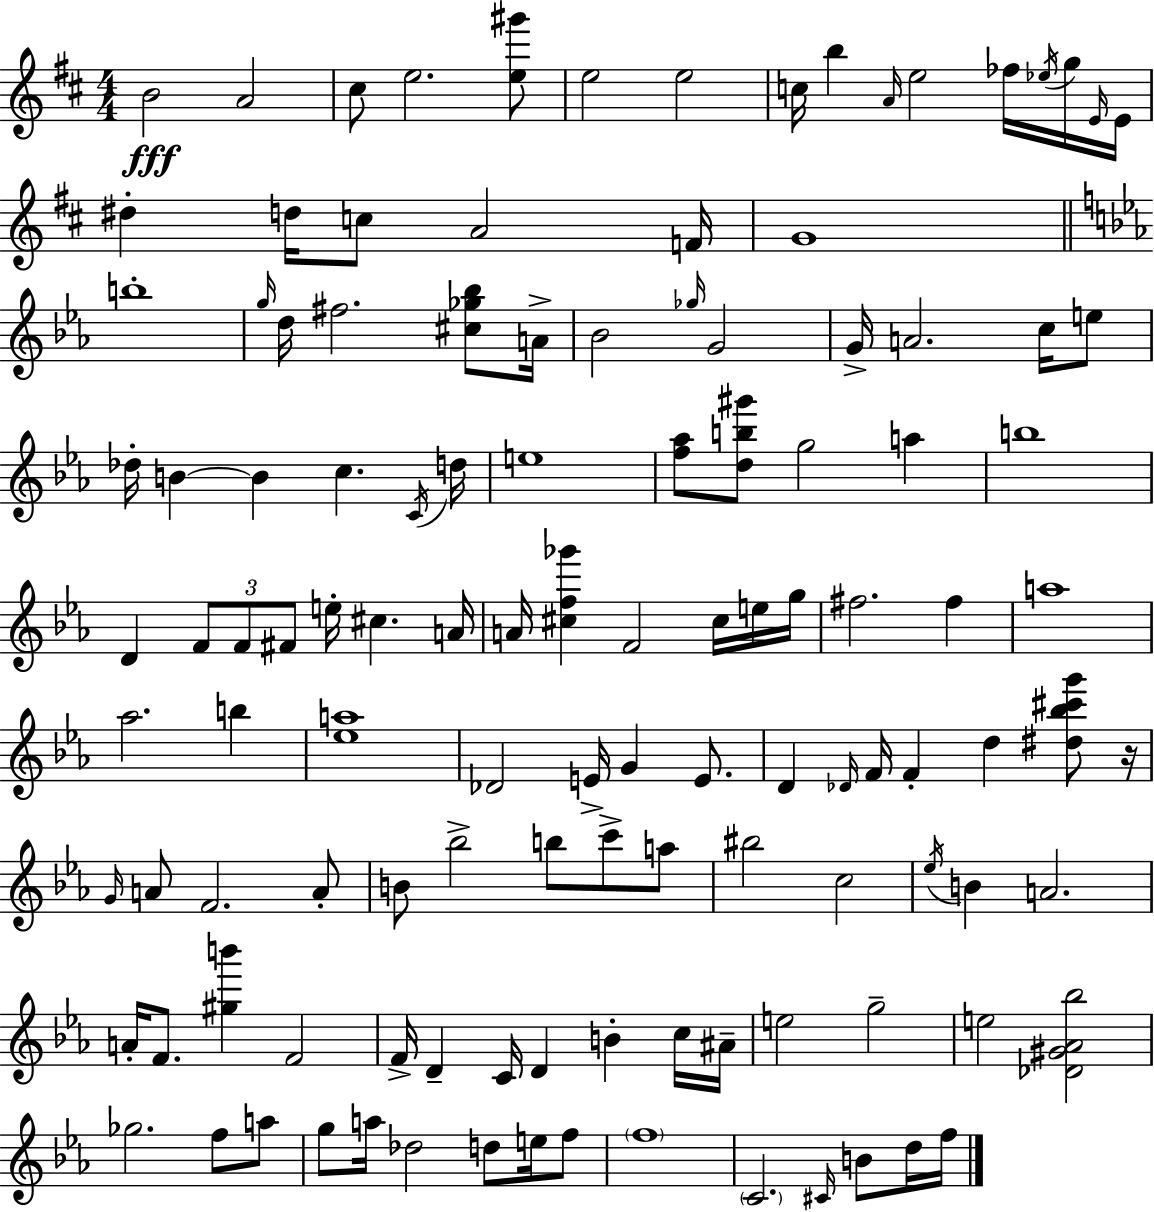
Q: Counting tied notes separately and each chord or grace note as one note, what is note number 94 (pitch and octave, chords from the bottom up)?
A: F4